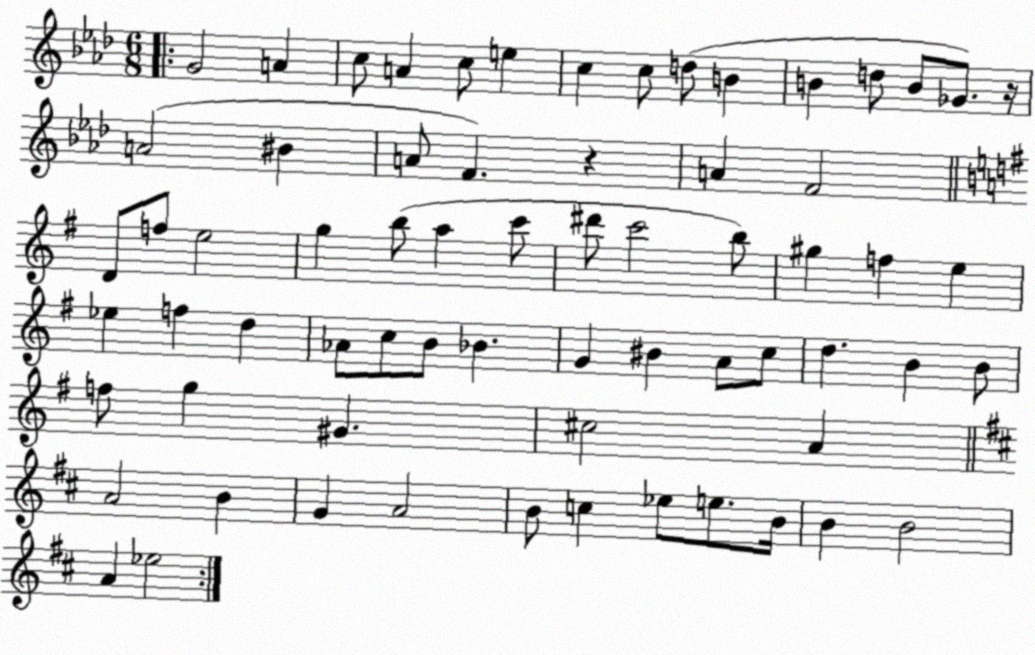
X:1
T:
M:6/8
L:1/8
K:Ab
|: G4 =A2 | c =A2 c =e2 | c2 c (=d =B2 | =B2 =d =B _G3/2) z/2 |
(=A4 ^B2 | =A F3) z2 | =A2 F4 ||
K:G
D =f e4 | g2 (b a2 c' | ^d' c'4 b) | ^g2 =f2 e2 |
_e2 =f2 d2 | _A c B _B3 | G2 ^B2 A c | d3 B2 B |
=f g2 ^G3 | ^c4 A2 ||
K:Bm
A4 B2 | G2 A4 | B =c2 _e =e3/2 B/2 | B2 B4 |
A2 _e4 :|